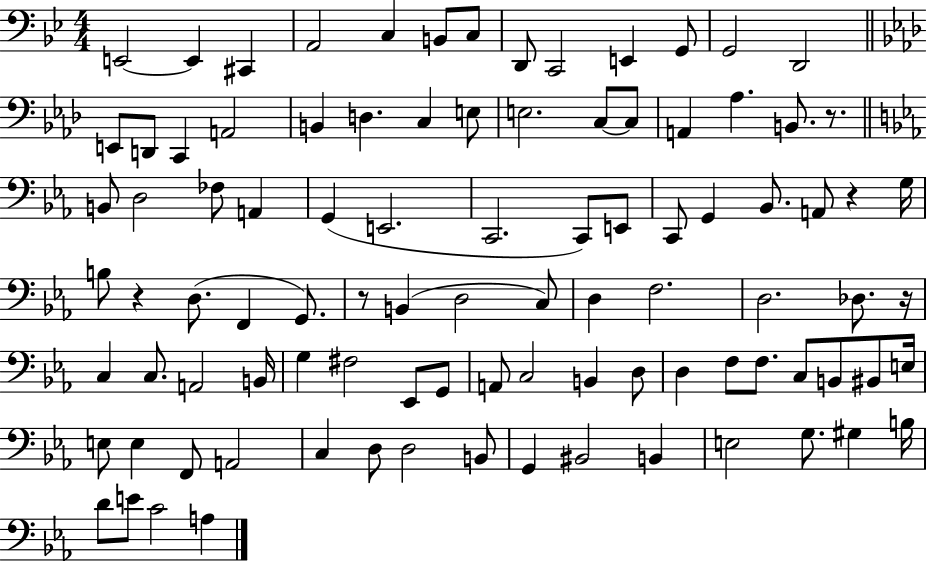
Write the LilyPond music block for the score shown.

{
  \clef bass
  \numericTimeSignature
  \time 4/4
  \key bes \major
  e,2~ e,4 cis,4 | a,2 c4 b,8 c8 | d,8 c,2 e,4 g,8 | g,2 d,2 | \break \bar "||" \break \key aes \major e,8 d,8 c,4 a,2 | b,4 d4. c4 e8 | e2. c8~ c8 | a,4 aes4. b,8. r8. | \break \bar "||" \break \key c \minor b,8 d2 fes8 a,4 | g,4( e,2. | c,2. c,8) e,8 | c,8 g,4 bes,8. a,8 r4 g16 | \break b8 r4 d8.( f,4 g,8.) | r8 b,4( d2 c8) | d4 f2. | d2. des8. r16 | \break c4 c8. a,2 b,16 | g4 fis2 ees,8 g,8 | a,8 c2 b,4 d8 | d4 f8 f8. c8 b,8 bis,8 e16 | \break e8 e4 f,8 a,2 | c4 d8 d2 b,8 | g,4 bis,2 b,4 | e2 g8. gis4 b16 | \break d'8 e'8 c'2 a4 | \bar "|."
}